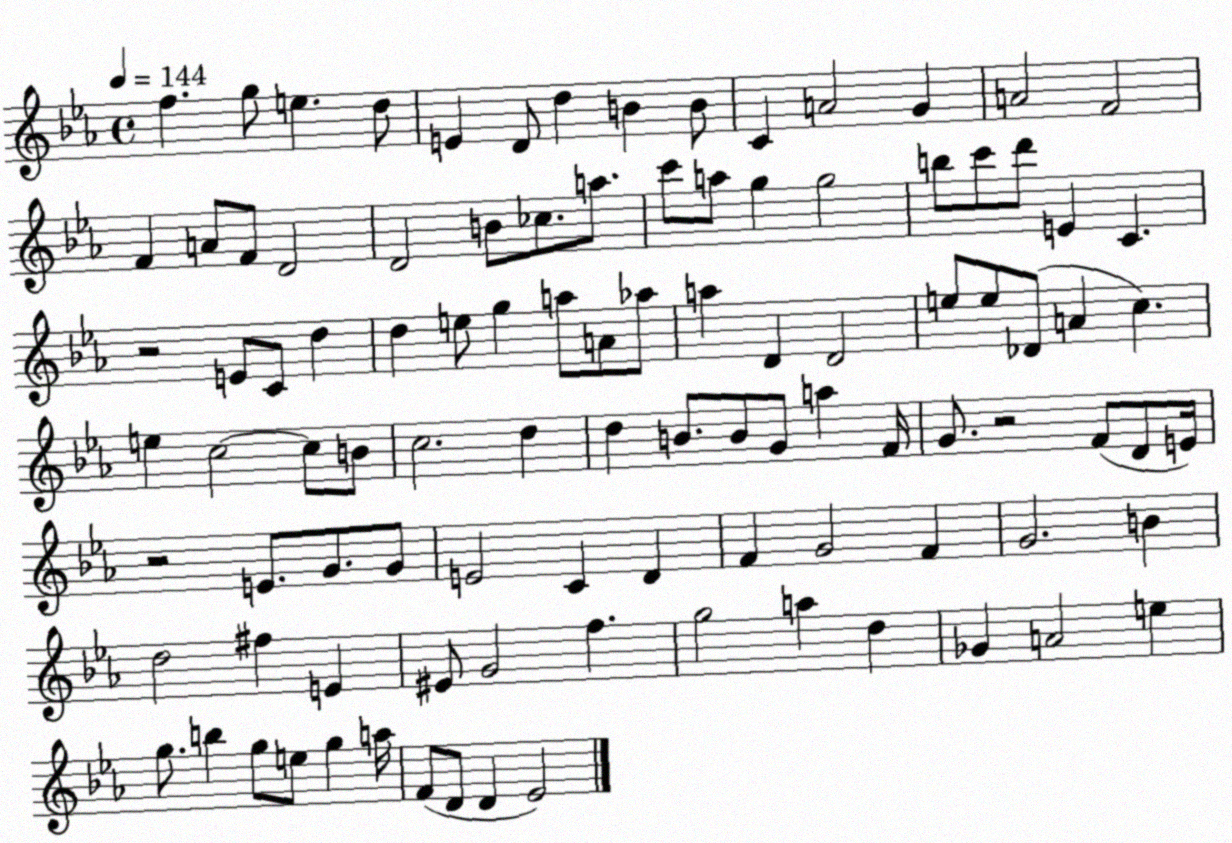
X:1
T:
M:C
L:1/8
Q:1/4=144
K:Eb
f3 g =e3 d | =E2 D d2 =B2 =B | C2 =A4 G2 | =A4 F4 |
F2 =A F D4 | D4 =B _c3/2 =a3/2 | c' =a g2 g4 | =b c' d' =E2 C3 |
z4 =E C d2 | d2 =e g2 =a =A _a | =a2 D2 D4 | =e =e (_D =A2 c3) |
=e2 c4- c =B | c6 d2 | d2 =B3/2 =B G =a2 F/2 | G3/2 z4 (F D =E/2) |
z4 =E3/2 G3/2 G | =E4 C2 D2 | F2 G4 F2 | G6 =B2 |
d4 ^f2 =E2 | ^E G4 f3 | g4 =a2 d2 | _G2 =A4 =e2 |
g3/2 =b2 g =e g2 =a/2 | (F D D2 E4) |]